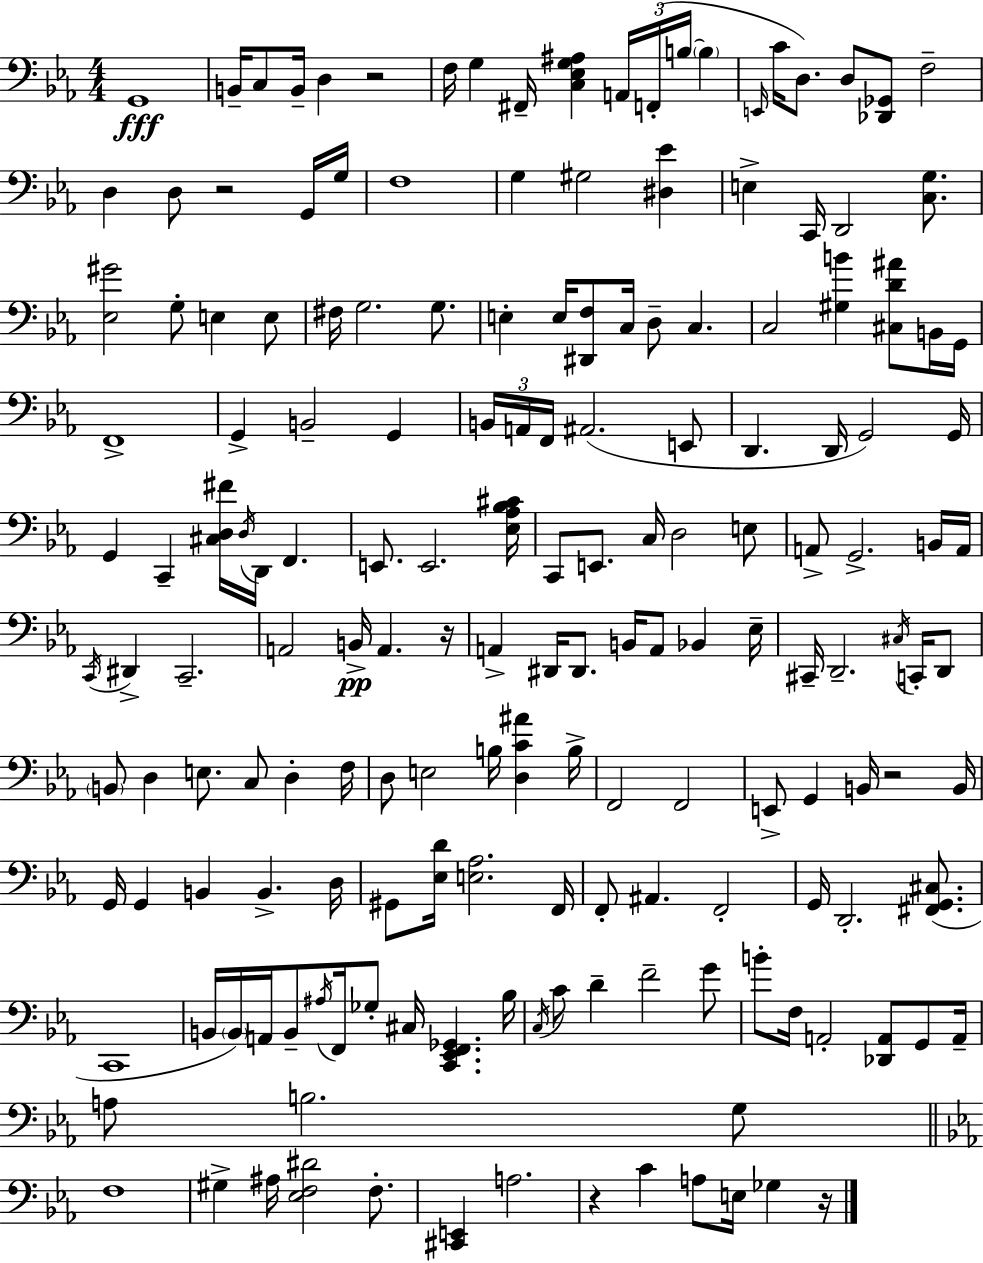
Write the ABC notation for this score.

X:1
T:
M:4/4
L:1/8
K:Eb clef=bass
!fff!G,,8 | !tenuto!=B,,/2 C, !tenuto!=B,,/2 D,2 z4 | F,/2 G,2 !tenuto!^F,,/2 [C,E,G,^A,]2 (3=A,,/2 (.=F,,/2 =B,/2- =B,2 | {=E,,/2} C/2 D,3/2) D, [_D,,_G,,] !tenuto!F,4 |
D,2 D, z4 G,,/2 G,/2 | F,8 | G,2 ^G,4 [^D,E]2 | !accent!=E,2 C,,/2 D,,4 [C,G,]3/2 |
[E,^G]4 .=G, =E,2 =E, | ^F,/2 G,6 G,3/2 | .=E,2 =E,/2 [^D,,F,] C,/2 !tenuto!=D, C,3 | C,4 [^G,=B]2 [^C,D^A] =B,,/2 =G,,/2 |
!accent!F,,8 | !accent!G,,2 !tenuto!=B,,4 G,,2 | (3=B,,/2 =A,,/2 F,,/2 (^A,,6 =E,, | D,,3 D,,/2 G,,4) G,,/2 |
G,,2 !tenuto!C,,2 [^C,D,^F]/2 {/D,/2} D,,/2 =F,,3 | =E,,3/2 =E,,6 [_E,A,B,^C]/2 | C,, =E,,3/2 C,/2 D,4 =E, | !accent!=A,, !accent!G,,6 =B,,/2 =A,,/2 |
{/C,,/2} !accent!^D,,2 !tenuto!C,,6 | =A,,4 !pp!!accent!=B,,/2 =A,,3 z/2 | !accent!=A,,2 ^D,,/2 ^D,,3/2 =B,,/2 =A,, _B,,2 !tenuto!E,/2 | !tenuto!^C,,/2 !tenuto!D,,6 {/^C,/2} .=C,,/2 D,, |
=B,, D,2 =E,3/2 C, .D,2 F,/2 | D, =E,4 =B,/2 [D,C^A]2 !accent!=B,/2 | F,,4 F,,4 | !accent!=E,, G,,2 =B,,/2 z4 =B,,/2 |
G,,/2 G,,2 =B,,2 !accent!=B,,3 D,/2 | ^G,, [E,D]/2 [=E,A,]6 F,,/2 | .F,, ^A,,3 .F,,4 | G,,/2 .D,,6 ([^F,,G,,^C,]3/2 |
C,,8 | =B,,/2 =B,,/2) =A,,/2 !tenuto!=B,, {/^A,/2} F,,/2 ._G, ^C,/2 [=C,,E,,F,,_G,,]3 _B,/2 | {/C,/2} C !tenuto!D2 !tenuto!F4 G | .=B F,/2 .=A,,4 [_D,,=A,,] G,, !tenuto!=A,,/2 |
=A, =B,6 G, ||
K:Cm clef=bass
F,8 | !accent!^G,2 ^A,/2 [E,F,^D]4 .F,3/2 | [^C,,=E,,]2 =A,6 | z2 C2 =A, =E,/2 _G,2 z/2 |]